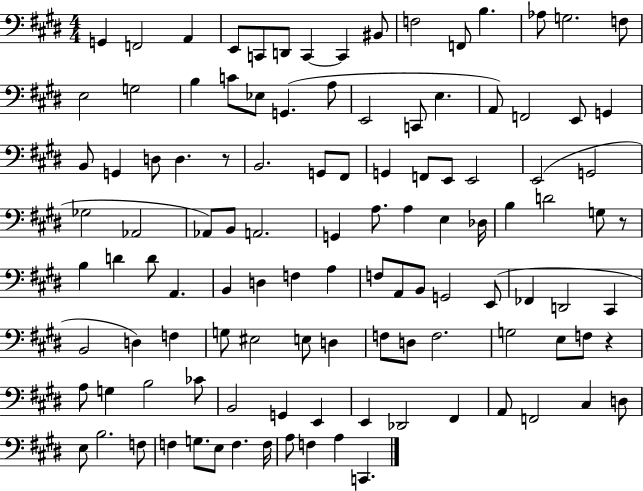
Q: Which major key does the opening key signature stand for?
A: E major